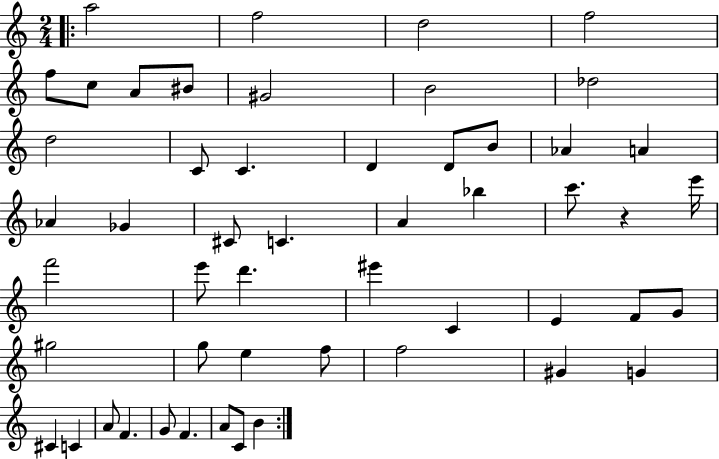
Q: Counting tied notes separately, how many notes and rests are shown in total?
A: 52